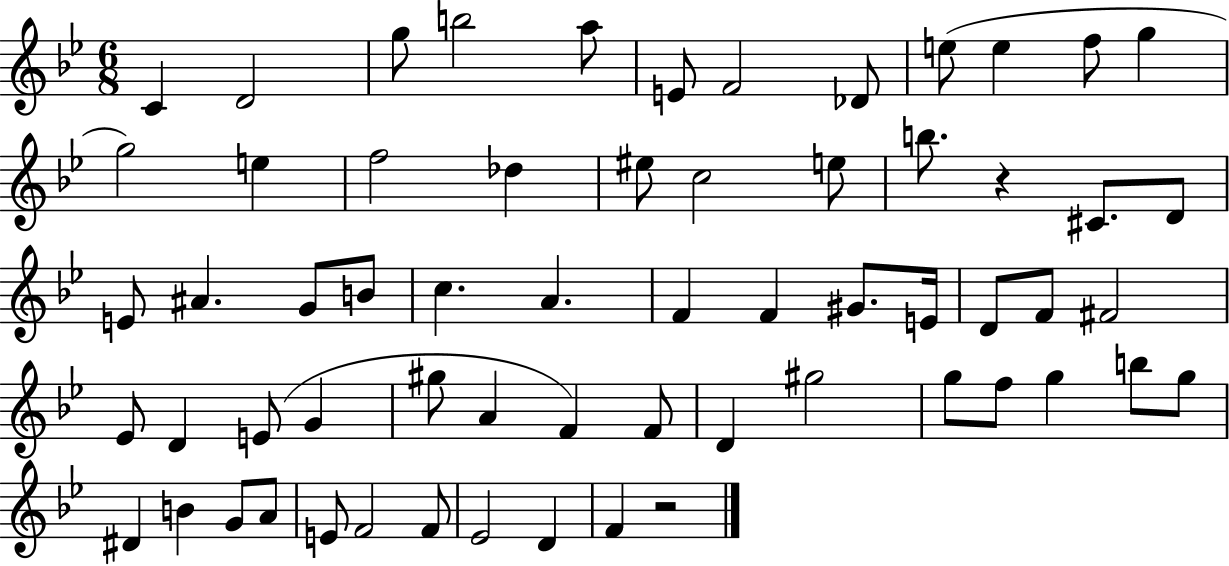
C4/q D4/h G5/e B5/h A5/e E4/e F4/h Db4/e E5/e E5/q F5/e G5/q G5/h E5/q F5/h Db5/q E#5/e C5/h E5/e B5/e. R/q C#4/e. D4/e E4/e A#4/q. G4/e B4/e C5/q. A4/q. F4/q F4/q G#4/e. E4/s D4/e F4/e F#4/h Eb4/e D4/q E4/e G4/q G#5/e A4/q F4/q F4/e D4/q G#5/h G5/e F5/e G5/q B5/e G5/e D#4/q B4/q G4/e A4/e E4/e F4/h F4/e Eb4/h D4/q F4/q R/h